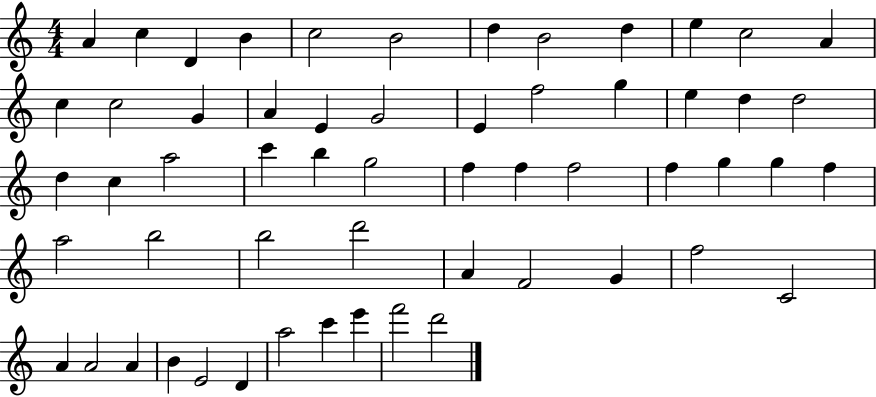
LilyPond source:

{
  \clef treble
  \numericTimeSignature
  \time 4/4
  \key c \major
  a'4 c''4 d'4 b'4 | c''2 b'2 | d''4 b'2 d''4 | e''4 c''2 a'4 | \break c''4 c''2 g'4 | a'4 e'4 g'2 | e'4 f''2 g''4 | e''4 d''4 d''2 | \break d''4 c''4 a''2 | c'''4 b''4 g''2 | f''4 f''4 f''2 | f''4 g''4 g''4 f''4 | \break a''2 b''2 | b''2 d'''2 | a'4 f'2 g'4 | f''2 c'2 | \break a'4 a'2 a'4 | b'4 e'2 d'4 | a''2 c'''4 e'''4 | f'''2 d'''2 | \break \bar "|."
}